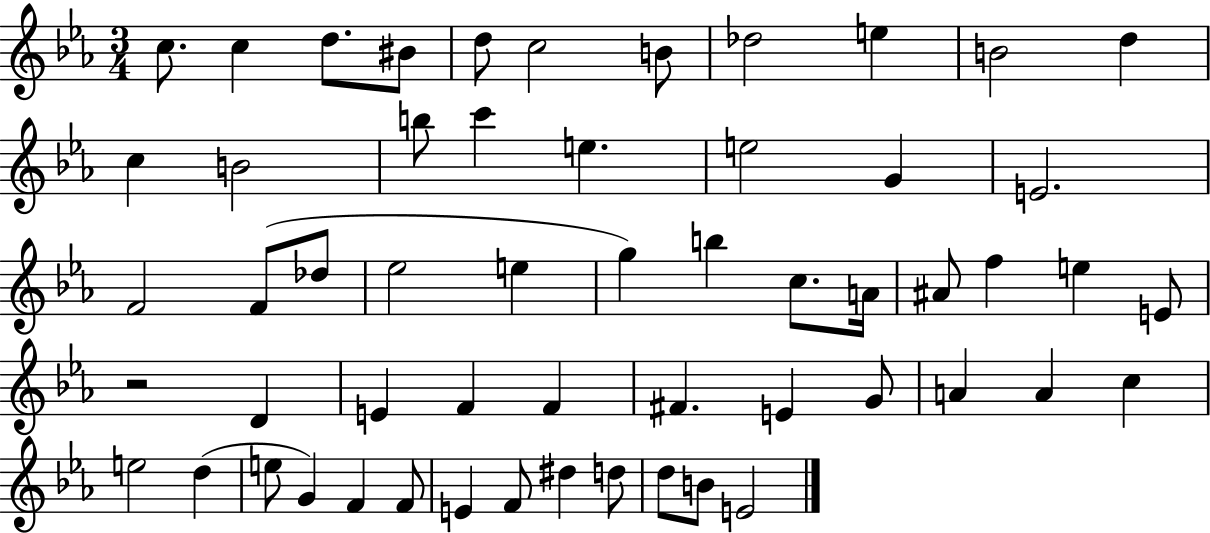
{
  \clef treble
  \numericTimeSignature
  \time 3/4
  \key ees \major
  c''8. c''4 d''8. bis'8 | d''8 c''2 b'8 | des''2 e''4 | b'2 d''4 | \break c''4 b'2 | b''8 c'''4 e''4. | e''2 g'4 | e'2. | \break f'2 f'8( des''8 | ees''2 e''4 | g''4) b''4 c''8. a'16 | ais'8 f''4 e''4 e'8 | \break r2 d'4 | e'4 f'4 f'4 | fis'4. e'4 g'8 | a'4 a'4 c''4 | \break e''2 d''4( | e''8 g'4) f'4 f'8 | e'4 f'8 dis''4 d''8 | d''8 b'8 e'2 | \break \bar "|."
}